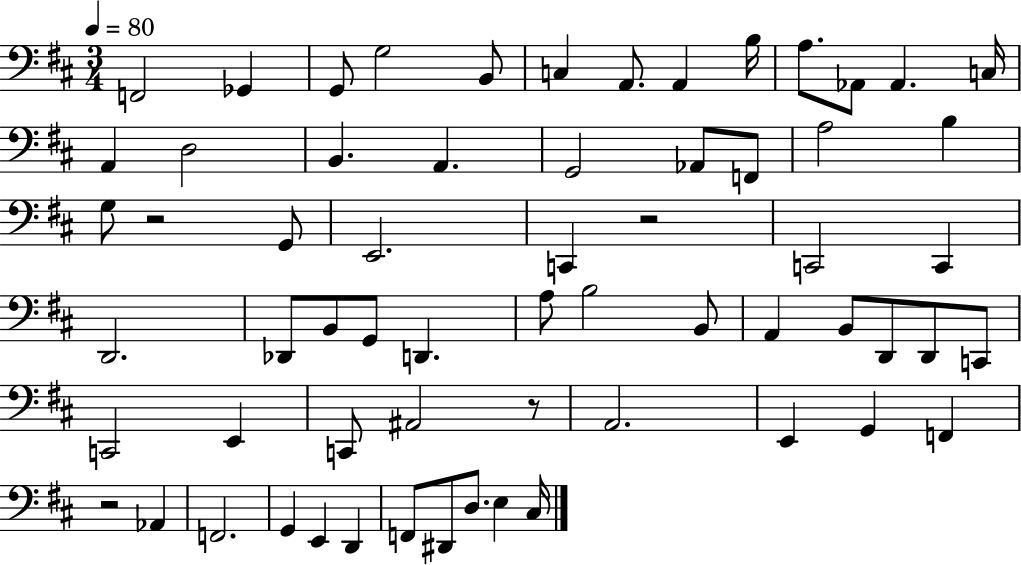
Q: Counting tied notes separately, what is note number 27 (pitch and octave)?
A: C2